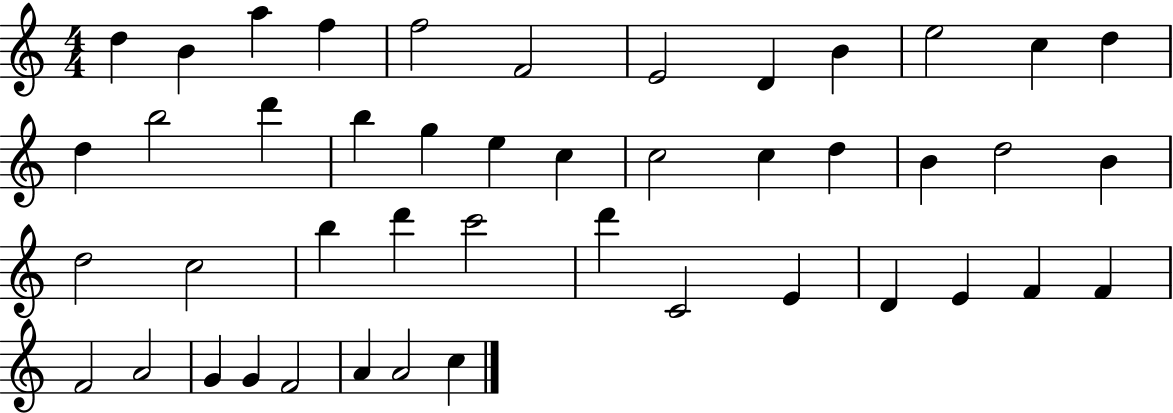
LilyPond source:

{
  \clef treble
  \numericTimeSignature
  \time 4/4
  \key c \major
  d''4 b'4 a''4 f''4 | f''2 f'2 | e'2 d'4 b'4 | e''2 c''4 d''4 | \break d''4 b''2 d'''4 | b''4 g''4 e''4 c''4 | c''2 c''4 d''4 | b'4 d''2 b'4 | \break d''2 c''2 | b''4 d'''4 c'''2 | d'''4 c'2 e'4 | d'4 e'4 f'4 f'4 | \break f'2 a'2 | g'4 g'4 f'2 | a'4 a'2 c''4 | \bar "|."
}